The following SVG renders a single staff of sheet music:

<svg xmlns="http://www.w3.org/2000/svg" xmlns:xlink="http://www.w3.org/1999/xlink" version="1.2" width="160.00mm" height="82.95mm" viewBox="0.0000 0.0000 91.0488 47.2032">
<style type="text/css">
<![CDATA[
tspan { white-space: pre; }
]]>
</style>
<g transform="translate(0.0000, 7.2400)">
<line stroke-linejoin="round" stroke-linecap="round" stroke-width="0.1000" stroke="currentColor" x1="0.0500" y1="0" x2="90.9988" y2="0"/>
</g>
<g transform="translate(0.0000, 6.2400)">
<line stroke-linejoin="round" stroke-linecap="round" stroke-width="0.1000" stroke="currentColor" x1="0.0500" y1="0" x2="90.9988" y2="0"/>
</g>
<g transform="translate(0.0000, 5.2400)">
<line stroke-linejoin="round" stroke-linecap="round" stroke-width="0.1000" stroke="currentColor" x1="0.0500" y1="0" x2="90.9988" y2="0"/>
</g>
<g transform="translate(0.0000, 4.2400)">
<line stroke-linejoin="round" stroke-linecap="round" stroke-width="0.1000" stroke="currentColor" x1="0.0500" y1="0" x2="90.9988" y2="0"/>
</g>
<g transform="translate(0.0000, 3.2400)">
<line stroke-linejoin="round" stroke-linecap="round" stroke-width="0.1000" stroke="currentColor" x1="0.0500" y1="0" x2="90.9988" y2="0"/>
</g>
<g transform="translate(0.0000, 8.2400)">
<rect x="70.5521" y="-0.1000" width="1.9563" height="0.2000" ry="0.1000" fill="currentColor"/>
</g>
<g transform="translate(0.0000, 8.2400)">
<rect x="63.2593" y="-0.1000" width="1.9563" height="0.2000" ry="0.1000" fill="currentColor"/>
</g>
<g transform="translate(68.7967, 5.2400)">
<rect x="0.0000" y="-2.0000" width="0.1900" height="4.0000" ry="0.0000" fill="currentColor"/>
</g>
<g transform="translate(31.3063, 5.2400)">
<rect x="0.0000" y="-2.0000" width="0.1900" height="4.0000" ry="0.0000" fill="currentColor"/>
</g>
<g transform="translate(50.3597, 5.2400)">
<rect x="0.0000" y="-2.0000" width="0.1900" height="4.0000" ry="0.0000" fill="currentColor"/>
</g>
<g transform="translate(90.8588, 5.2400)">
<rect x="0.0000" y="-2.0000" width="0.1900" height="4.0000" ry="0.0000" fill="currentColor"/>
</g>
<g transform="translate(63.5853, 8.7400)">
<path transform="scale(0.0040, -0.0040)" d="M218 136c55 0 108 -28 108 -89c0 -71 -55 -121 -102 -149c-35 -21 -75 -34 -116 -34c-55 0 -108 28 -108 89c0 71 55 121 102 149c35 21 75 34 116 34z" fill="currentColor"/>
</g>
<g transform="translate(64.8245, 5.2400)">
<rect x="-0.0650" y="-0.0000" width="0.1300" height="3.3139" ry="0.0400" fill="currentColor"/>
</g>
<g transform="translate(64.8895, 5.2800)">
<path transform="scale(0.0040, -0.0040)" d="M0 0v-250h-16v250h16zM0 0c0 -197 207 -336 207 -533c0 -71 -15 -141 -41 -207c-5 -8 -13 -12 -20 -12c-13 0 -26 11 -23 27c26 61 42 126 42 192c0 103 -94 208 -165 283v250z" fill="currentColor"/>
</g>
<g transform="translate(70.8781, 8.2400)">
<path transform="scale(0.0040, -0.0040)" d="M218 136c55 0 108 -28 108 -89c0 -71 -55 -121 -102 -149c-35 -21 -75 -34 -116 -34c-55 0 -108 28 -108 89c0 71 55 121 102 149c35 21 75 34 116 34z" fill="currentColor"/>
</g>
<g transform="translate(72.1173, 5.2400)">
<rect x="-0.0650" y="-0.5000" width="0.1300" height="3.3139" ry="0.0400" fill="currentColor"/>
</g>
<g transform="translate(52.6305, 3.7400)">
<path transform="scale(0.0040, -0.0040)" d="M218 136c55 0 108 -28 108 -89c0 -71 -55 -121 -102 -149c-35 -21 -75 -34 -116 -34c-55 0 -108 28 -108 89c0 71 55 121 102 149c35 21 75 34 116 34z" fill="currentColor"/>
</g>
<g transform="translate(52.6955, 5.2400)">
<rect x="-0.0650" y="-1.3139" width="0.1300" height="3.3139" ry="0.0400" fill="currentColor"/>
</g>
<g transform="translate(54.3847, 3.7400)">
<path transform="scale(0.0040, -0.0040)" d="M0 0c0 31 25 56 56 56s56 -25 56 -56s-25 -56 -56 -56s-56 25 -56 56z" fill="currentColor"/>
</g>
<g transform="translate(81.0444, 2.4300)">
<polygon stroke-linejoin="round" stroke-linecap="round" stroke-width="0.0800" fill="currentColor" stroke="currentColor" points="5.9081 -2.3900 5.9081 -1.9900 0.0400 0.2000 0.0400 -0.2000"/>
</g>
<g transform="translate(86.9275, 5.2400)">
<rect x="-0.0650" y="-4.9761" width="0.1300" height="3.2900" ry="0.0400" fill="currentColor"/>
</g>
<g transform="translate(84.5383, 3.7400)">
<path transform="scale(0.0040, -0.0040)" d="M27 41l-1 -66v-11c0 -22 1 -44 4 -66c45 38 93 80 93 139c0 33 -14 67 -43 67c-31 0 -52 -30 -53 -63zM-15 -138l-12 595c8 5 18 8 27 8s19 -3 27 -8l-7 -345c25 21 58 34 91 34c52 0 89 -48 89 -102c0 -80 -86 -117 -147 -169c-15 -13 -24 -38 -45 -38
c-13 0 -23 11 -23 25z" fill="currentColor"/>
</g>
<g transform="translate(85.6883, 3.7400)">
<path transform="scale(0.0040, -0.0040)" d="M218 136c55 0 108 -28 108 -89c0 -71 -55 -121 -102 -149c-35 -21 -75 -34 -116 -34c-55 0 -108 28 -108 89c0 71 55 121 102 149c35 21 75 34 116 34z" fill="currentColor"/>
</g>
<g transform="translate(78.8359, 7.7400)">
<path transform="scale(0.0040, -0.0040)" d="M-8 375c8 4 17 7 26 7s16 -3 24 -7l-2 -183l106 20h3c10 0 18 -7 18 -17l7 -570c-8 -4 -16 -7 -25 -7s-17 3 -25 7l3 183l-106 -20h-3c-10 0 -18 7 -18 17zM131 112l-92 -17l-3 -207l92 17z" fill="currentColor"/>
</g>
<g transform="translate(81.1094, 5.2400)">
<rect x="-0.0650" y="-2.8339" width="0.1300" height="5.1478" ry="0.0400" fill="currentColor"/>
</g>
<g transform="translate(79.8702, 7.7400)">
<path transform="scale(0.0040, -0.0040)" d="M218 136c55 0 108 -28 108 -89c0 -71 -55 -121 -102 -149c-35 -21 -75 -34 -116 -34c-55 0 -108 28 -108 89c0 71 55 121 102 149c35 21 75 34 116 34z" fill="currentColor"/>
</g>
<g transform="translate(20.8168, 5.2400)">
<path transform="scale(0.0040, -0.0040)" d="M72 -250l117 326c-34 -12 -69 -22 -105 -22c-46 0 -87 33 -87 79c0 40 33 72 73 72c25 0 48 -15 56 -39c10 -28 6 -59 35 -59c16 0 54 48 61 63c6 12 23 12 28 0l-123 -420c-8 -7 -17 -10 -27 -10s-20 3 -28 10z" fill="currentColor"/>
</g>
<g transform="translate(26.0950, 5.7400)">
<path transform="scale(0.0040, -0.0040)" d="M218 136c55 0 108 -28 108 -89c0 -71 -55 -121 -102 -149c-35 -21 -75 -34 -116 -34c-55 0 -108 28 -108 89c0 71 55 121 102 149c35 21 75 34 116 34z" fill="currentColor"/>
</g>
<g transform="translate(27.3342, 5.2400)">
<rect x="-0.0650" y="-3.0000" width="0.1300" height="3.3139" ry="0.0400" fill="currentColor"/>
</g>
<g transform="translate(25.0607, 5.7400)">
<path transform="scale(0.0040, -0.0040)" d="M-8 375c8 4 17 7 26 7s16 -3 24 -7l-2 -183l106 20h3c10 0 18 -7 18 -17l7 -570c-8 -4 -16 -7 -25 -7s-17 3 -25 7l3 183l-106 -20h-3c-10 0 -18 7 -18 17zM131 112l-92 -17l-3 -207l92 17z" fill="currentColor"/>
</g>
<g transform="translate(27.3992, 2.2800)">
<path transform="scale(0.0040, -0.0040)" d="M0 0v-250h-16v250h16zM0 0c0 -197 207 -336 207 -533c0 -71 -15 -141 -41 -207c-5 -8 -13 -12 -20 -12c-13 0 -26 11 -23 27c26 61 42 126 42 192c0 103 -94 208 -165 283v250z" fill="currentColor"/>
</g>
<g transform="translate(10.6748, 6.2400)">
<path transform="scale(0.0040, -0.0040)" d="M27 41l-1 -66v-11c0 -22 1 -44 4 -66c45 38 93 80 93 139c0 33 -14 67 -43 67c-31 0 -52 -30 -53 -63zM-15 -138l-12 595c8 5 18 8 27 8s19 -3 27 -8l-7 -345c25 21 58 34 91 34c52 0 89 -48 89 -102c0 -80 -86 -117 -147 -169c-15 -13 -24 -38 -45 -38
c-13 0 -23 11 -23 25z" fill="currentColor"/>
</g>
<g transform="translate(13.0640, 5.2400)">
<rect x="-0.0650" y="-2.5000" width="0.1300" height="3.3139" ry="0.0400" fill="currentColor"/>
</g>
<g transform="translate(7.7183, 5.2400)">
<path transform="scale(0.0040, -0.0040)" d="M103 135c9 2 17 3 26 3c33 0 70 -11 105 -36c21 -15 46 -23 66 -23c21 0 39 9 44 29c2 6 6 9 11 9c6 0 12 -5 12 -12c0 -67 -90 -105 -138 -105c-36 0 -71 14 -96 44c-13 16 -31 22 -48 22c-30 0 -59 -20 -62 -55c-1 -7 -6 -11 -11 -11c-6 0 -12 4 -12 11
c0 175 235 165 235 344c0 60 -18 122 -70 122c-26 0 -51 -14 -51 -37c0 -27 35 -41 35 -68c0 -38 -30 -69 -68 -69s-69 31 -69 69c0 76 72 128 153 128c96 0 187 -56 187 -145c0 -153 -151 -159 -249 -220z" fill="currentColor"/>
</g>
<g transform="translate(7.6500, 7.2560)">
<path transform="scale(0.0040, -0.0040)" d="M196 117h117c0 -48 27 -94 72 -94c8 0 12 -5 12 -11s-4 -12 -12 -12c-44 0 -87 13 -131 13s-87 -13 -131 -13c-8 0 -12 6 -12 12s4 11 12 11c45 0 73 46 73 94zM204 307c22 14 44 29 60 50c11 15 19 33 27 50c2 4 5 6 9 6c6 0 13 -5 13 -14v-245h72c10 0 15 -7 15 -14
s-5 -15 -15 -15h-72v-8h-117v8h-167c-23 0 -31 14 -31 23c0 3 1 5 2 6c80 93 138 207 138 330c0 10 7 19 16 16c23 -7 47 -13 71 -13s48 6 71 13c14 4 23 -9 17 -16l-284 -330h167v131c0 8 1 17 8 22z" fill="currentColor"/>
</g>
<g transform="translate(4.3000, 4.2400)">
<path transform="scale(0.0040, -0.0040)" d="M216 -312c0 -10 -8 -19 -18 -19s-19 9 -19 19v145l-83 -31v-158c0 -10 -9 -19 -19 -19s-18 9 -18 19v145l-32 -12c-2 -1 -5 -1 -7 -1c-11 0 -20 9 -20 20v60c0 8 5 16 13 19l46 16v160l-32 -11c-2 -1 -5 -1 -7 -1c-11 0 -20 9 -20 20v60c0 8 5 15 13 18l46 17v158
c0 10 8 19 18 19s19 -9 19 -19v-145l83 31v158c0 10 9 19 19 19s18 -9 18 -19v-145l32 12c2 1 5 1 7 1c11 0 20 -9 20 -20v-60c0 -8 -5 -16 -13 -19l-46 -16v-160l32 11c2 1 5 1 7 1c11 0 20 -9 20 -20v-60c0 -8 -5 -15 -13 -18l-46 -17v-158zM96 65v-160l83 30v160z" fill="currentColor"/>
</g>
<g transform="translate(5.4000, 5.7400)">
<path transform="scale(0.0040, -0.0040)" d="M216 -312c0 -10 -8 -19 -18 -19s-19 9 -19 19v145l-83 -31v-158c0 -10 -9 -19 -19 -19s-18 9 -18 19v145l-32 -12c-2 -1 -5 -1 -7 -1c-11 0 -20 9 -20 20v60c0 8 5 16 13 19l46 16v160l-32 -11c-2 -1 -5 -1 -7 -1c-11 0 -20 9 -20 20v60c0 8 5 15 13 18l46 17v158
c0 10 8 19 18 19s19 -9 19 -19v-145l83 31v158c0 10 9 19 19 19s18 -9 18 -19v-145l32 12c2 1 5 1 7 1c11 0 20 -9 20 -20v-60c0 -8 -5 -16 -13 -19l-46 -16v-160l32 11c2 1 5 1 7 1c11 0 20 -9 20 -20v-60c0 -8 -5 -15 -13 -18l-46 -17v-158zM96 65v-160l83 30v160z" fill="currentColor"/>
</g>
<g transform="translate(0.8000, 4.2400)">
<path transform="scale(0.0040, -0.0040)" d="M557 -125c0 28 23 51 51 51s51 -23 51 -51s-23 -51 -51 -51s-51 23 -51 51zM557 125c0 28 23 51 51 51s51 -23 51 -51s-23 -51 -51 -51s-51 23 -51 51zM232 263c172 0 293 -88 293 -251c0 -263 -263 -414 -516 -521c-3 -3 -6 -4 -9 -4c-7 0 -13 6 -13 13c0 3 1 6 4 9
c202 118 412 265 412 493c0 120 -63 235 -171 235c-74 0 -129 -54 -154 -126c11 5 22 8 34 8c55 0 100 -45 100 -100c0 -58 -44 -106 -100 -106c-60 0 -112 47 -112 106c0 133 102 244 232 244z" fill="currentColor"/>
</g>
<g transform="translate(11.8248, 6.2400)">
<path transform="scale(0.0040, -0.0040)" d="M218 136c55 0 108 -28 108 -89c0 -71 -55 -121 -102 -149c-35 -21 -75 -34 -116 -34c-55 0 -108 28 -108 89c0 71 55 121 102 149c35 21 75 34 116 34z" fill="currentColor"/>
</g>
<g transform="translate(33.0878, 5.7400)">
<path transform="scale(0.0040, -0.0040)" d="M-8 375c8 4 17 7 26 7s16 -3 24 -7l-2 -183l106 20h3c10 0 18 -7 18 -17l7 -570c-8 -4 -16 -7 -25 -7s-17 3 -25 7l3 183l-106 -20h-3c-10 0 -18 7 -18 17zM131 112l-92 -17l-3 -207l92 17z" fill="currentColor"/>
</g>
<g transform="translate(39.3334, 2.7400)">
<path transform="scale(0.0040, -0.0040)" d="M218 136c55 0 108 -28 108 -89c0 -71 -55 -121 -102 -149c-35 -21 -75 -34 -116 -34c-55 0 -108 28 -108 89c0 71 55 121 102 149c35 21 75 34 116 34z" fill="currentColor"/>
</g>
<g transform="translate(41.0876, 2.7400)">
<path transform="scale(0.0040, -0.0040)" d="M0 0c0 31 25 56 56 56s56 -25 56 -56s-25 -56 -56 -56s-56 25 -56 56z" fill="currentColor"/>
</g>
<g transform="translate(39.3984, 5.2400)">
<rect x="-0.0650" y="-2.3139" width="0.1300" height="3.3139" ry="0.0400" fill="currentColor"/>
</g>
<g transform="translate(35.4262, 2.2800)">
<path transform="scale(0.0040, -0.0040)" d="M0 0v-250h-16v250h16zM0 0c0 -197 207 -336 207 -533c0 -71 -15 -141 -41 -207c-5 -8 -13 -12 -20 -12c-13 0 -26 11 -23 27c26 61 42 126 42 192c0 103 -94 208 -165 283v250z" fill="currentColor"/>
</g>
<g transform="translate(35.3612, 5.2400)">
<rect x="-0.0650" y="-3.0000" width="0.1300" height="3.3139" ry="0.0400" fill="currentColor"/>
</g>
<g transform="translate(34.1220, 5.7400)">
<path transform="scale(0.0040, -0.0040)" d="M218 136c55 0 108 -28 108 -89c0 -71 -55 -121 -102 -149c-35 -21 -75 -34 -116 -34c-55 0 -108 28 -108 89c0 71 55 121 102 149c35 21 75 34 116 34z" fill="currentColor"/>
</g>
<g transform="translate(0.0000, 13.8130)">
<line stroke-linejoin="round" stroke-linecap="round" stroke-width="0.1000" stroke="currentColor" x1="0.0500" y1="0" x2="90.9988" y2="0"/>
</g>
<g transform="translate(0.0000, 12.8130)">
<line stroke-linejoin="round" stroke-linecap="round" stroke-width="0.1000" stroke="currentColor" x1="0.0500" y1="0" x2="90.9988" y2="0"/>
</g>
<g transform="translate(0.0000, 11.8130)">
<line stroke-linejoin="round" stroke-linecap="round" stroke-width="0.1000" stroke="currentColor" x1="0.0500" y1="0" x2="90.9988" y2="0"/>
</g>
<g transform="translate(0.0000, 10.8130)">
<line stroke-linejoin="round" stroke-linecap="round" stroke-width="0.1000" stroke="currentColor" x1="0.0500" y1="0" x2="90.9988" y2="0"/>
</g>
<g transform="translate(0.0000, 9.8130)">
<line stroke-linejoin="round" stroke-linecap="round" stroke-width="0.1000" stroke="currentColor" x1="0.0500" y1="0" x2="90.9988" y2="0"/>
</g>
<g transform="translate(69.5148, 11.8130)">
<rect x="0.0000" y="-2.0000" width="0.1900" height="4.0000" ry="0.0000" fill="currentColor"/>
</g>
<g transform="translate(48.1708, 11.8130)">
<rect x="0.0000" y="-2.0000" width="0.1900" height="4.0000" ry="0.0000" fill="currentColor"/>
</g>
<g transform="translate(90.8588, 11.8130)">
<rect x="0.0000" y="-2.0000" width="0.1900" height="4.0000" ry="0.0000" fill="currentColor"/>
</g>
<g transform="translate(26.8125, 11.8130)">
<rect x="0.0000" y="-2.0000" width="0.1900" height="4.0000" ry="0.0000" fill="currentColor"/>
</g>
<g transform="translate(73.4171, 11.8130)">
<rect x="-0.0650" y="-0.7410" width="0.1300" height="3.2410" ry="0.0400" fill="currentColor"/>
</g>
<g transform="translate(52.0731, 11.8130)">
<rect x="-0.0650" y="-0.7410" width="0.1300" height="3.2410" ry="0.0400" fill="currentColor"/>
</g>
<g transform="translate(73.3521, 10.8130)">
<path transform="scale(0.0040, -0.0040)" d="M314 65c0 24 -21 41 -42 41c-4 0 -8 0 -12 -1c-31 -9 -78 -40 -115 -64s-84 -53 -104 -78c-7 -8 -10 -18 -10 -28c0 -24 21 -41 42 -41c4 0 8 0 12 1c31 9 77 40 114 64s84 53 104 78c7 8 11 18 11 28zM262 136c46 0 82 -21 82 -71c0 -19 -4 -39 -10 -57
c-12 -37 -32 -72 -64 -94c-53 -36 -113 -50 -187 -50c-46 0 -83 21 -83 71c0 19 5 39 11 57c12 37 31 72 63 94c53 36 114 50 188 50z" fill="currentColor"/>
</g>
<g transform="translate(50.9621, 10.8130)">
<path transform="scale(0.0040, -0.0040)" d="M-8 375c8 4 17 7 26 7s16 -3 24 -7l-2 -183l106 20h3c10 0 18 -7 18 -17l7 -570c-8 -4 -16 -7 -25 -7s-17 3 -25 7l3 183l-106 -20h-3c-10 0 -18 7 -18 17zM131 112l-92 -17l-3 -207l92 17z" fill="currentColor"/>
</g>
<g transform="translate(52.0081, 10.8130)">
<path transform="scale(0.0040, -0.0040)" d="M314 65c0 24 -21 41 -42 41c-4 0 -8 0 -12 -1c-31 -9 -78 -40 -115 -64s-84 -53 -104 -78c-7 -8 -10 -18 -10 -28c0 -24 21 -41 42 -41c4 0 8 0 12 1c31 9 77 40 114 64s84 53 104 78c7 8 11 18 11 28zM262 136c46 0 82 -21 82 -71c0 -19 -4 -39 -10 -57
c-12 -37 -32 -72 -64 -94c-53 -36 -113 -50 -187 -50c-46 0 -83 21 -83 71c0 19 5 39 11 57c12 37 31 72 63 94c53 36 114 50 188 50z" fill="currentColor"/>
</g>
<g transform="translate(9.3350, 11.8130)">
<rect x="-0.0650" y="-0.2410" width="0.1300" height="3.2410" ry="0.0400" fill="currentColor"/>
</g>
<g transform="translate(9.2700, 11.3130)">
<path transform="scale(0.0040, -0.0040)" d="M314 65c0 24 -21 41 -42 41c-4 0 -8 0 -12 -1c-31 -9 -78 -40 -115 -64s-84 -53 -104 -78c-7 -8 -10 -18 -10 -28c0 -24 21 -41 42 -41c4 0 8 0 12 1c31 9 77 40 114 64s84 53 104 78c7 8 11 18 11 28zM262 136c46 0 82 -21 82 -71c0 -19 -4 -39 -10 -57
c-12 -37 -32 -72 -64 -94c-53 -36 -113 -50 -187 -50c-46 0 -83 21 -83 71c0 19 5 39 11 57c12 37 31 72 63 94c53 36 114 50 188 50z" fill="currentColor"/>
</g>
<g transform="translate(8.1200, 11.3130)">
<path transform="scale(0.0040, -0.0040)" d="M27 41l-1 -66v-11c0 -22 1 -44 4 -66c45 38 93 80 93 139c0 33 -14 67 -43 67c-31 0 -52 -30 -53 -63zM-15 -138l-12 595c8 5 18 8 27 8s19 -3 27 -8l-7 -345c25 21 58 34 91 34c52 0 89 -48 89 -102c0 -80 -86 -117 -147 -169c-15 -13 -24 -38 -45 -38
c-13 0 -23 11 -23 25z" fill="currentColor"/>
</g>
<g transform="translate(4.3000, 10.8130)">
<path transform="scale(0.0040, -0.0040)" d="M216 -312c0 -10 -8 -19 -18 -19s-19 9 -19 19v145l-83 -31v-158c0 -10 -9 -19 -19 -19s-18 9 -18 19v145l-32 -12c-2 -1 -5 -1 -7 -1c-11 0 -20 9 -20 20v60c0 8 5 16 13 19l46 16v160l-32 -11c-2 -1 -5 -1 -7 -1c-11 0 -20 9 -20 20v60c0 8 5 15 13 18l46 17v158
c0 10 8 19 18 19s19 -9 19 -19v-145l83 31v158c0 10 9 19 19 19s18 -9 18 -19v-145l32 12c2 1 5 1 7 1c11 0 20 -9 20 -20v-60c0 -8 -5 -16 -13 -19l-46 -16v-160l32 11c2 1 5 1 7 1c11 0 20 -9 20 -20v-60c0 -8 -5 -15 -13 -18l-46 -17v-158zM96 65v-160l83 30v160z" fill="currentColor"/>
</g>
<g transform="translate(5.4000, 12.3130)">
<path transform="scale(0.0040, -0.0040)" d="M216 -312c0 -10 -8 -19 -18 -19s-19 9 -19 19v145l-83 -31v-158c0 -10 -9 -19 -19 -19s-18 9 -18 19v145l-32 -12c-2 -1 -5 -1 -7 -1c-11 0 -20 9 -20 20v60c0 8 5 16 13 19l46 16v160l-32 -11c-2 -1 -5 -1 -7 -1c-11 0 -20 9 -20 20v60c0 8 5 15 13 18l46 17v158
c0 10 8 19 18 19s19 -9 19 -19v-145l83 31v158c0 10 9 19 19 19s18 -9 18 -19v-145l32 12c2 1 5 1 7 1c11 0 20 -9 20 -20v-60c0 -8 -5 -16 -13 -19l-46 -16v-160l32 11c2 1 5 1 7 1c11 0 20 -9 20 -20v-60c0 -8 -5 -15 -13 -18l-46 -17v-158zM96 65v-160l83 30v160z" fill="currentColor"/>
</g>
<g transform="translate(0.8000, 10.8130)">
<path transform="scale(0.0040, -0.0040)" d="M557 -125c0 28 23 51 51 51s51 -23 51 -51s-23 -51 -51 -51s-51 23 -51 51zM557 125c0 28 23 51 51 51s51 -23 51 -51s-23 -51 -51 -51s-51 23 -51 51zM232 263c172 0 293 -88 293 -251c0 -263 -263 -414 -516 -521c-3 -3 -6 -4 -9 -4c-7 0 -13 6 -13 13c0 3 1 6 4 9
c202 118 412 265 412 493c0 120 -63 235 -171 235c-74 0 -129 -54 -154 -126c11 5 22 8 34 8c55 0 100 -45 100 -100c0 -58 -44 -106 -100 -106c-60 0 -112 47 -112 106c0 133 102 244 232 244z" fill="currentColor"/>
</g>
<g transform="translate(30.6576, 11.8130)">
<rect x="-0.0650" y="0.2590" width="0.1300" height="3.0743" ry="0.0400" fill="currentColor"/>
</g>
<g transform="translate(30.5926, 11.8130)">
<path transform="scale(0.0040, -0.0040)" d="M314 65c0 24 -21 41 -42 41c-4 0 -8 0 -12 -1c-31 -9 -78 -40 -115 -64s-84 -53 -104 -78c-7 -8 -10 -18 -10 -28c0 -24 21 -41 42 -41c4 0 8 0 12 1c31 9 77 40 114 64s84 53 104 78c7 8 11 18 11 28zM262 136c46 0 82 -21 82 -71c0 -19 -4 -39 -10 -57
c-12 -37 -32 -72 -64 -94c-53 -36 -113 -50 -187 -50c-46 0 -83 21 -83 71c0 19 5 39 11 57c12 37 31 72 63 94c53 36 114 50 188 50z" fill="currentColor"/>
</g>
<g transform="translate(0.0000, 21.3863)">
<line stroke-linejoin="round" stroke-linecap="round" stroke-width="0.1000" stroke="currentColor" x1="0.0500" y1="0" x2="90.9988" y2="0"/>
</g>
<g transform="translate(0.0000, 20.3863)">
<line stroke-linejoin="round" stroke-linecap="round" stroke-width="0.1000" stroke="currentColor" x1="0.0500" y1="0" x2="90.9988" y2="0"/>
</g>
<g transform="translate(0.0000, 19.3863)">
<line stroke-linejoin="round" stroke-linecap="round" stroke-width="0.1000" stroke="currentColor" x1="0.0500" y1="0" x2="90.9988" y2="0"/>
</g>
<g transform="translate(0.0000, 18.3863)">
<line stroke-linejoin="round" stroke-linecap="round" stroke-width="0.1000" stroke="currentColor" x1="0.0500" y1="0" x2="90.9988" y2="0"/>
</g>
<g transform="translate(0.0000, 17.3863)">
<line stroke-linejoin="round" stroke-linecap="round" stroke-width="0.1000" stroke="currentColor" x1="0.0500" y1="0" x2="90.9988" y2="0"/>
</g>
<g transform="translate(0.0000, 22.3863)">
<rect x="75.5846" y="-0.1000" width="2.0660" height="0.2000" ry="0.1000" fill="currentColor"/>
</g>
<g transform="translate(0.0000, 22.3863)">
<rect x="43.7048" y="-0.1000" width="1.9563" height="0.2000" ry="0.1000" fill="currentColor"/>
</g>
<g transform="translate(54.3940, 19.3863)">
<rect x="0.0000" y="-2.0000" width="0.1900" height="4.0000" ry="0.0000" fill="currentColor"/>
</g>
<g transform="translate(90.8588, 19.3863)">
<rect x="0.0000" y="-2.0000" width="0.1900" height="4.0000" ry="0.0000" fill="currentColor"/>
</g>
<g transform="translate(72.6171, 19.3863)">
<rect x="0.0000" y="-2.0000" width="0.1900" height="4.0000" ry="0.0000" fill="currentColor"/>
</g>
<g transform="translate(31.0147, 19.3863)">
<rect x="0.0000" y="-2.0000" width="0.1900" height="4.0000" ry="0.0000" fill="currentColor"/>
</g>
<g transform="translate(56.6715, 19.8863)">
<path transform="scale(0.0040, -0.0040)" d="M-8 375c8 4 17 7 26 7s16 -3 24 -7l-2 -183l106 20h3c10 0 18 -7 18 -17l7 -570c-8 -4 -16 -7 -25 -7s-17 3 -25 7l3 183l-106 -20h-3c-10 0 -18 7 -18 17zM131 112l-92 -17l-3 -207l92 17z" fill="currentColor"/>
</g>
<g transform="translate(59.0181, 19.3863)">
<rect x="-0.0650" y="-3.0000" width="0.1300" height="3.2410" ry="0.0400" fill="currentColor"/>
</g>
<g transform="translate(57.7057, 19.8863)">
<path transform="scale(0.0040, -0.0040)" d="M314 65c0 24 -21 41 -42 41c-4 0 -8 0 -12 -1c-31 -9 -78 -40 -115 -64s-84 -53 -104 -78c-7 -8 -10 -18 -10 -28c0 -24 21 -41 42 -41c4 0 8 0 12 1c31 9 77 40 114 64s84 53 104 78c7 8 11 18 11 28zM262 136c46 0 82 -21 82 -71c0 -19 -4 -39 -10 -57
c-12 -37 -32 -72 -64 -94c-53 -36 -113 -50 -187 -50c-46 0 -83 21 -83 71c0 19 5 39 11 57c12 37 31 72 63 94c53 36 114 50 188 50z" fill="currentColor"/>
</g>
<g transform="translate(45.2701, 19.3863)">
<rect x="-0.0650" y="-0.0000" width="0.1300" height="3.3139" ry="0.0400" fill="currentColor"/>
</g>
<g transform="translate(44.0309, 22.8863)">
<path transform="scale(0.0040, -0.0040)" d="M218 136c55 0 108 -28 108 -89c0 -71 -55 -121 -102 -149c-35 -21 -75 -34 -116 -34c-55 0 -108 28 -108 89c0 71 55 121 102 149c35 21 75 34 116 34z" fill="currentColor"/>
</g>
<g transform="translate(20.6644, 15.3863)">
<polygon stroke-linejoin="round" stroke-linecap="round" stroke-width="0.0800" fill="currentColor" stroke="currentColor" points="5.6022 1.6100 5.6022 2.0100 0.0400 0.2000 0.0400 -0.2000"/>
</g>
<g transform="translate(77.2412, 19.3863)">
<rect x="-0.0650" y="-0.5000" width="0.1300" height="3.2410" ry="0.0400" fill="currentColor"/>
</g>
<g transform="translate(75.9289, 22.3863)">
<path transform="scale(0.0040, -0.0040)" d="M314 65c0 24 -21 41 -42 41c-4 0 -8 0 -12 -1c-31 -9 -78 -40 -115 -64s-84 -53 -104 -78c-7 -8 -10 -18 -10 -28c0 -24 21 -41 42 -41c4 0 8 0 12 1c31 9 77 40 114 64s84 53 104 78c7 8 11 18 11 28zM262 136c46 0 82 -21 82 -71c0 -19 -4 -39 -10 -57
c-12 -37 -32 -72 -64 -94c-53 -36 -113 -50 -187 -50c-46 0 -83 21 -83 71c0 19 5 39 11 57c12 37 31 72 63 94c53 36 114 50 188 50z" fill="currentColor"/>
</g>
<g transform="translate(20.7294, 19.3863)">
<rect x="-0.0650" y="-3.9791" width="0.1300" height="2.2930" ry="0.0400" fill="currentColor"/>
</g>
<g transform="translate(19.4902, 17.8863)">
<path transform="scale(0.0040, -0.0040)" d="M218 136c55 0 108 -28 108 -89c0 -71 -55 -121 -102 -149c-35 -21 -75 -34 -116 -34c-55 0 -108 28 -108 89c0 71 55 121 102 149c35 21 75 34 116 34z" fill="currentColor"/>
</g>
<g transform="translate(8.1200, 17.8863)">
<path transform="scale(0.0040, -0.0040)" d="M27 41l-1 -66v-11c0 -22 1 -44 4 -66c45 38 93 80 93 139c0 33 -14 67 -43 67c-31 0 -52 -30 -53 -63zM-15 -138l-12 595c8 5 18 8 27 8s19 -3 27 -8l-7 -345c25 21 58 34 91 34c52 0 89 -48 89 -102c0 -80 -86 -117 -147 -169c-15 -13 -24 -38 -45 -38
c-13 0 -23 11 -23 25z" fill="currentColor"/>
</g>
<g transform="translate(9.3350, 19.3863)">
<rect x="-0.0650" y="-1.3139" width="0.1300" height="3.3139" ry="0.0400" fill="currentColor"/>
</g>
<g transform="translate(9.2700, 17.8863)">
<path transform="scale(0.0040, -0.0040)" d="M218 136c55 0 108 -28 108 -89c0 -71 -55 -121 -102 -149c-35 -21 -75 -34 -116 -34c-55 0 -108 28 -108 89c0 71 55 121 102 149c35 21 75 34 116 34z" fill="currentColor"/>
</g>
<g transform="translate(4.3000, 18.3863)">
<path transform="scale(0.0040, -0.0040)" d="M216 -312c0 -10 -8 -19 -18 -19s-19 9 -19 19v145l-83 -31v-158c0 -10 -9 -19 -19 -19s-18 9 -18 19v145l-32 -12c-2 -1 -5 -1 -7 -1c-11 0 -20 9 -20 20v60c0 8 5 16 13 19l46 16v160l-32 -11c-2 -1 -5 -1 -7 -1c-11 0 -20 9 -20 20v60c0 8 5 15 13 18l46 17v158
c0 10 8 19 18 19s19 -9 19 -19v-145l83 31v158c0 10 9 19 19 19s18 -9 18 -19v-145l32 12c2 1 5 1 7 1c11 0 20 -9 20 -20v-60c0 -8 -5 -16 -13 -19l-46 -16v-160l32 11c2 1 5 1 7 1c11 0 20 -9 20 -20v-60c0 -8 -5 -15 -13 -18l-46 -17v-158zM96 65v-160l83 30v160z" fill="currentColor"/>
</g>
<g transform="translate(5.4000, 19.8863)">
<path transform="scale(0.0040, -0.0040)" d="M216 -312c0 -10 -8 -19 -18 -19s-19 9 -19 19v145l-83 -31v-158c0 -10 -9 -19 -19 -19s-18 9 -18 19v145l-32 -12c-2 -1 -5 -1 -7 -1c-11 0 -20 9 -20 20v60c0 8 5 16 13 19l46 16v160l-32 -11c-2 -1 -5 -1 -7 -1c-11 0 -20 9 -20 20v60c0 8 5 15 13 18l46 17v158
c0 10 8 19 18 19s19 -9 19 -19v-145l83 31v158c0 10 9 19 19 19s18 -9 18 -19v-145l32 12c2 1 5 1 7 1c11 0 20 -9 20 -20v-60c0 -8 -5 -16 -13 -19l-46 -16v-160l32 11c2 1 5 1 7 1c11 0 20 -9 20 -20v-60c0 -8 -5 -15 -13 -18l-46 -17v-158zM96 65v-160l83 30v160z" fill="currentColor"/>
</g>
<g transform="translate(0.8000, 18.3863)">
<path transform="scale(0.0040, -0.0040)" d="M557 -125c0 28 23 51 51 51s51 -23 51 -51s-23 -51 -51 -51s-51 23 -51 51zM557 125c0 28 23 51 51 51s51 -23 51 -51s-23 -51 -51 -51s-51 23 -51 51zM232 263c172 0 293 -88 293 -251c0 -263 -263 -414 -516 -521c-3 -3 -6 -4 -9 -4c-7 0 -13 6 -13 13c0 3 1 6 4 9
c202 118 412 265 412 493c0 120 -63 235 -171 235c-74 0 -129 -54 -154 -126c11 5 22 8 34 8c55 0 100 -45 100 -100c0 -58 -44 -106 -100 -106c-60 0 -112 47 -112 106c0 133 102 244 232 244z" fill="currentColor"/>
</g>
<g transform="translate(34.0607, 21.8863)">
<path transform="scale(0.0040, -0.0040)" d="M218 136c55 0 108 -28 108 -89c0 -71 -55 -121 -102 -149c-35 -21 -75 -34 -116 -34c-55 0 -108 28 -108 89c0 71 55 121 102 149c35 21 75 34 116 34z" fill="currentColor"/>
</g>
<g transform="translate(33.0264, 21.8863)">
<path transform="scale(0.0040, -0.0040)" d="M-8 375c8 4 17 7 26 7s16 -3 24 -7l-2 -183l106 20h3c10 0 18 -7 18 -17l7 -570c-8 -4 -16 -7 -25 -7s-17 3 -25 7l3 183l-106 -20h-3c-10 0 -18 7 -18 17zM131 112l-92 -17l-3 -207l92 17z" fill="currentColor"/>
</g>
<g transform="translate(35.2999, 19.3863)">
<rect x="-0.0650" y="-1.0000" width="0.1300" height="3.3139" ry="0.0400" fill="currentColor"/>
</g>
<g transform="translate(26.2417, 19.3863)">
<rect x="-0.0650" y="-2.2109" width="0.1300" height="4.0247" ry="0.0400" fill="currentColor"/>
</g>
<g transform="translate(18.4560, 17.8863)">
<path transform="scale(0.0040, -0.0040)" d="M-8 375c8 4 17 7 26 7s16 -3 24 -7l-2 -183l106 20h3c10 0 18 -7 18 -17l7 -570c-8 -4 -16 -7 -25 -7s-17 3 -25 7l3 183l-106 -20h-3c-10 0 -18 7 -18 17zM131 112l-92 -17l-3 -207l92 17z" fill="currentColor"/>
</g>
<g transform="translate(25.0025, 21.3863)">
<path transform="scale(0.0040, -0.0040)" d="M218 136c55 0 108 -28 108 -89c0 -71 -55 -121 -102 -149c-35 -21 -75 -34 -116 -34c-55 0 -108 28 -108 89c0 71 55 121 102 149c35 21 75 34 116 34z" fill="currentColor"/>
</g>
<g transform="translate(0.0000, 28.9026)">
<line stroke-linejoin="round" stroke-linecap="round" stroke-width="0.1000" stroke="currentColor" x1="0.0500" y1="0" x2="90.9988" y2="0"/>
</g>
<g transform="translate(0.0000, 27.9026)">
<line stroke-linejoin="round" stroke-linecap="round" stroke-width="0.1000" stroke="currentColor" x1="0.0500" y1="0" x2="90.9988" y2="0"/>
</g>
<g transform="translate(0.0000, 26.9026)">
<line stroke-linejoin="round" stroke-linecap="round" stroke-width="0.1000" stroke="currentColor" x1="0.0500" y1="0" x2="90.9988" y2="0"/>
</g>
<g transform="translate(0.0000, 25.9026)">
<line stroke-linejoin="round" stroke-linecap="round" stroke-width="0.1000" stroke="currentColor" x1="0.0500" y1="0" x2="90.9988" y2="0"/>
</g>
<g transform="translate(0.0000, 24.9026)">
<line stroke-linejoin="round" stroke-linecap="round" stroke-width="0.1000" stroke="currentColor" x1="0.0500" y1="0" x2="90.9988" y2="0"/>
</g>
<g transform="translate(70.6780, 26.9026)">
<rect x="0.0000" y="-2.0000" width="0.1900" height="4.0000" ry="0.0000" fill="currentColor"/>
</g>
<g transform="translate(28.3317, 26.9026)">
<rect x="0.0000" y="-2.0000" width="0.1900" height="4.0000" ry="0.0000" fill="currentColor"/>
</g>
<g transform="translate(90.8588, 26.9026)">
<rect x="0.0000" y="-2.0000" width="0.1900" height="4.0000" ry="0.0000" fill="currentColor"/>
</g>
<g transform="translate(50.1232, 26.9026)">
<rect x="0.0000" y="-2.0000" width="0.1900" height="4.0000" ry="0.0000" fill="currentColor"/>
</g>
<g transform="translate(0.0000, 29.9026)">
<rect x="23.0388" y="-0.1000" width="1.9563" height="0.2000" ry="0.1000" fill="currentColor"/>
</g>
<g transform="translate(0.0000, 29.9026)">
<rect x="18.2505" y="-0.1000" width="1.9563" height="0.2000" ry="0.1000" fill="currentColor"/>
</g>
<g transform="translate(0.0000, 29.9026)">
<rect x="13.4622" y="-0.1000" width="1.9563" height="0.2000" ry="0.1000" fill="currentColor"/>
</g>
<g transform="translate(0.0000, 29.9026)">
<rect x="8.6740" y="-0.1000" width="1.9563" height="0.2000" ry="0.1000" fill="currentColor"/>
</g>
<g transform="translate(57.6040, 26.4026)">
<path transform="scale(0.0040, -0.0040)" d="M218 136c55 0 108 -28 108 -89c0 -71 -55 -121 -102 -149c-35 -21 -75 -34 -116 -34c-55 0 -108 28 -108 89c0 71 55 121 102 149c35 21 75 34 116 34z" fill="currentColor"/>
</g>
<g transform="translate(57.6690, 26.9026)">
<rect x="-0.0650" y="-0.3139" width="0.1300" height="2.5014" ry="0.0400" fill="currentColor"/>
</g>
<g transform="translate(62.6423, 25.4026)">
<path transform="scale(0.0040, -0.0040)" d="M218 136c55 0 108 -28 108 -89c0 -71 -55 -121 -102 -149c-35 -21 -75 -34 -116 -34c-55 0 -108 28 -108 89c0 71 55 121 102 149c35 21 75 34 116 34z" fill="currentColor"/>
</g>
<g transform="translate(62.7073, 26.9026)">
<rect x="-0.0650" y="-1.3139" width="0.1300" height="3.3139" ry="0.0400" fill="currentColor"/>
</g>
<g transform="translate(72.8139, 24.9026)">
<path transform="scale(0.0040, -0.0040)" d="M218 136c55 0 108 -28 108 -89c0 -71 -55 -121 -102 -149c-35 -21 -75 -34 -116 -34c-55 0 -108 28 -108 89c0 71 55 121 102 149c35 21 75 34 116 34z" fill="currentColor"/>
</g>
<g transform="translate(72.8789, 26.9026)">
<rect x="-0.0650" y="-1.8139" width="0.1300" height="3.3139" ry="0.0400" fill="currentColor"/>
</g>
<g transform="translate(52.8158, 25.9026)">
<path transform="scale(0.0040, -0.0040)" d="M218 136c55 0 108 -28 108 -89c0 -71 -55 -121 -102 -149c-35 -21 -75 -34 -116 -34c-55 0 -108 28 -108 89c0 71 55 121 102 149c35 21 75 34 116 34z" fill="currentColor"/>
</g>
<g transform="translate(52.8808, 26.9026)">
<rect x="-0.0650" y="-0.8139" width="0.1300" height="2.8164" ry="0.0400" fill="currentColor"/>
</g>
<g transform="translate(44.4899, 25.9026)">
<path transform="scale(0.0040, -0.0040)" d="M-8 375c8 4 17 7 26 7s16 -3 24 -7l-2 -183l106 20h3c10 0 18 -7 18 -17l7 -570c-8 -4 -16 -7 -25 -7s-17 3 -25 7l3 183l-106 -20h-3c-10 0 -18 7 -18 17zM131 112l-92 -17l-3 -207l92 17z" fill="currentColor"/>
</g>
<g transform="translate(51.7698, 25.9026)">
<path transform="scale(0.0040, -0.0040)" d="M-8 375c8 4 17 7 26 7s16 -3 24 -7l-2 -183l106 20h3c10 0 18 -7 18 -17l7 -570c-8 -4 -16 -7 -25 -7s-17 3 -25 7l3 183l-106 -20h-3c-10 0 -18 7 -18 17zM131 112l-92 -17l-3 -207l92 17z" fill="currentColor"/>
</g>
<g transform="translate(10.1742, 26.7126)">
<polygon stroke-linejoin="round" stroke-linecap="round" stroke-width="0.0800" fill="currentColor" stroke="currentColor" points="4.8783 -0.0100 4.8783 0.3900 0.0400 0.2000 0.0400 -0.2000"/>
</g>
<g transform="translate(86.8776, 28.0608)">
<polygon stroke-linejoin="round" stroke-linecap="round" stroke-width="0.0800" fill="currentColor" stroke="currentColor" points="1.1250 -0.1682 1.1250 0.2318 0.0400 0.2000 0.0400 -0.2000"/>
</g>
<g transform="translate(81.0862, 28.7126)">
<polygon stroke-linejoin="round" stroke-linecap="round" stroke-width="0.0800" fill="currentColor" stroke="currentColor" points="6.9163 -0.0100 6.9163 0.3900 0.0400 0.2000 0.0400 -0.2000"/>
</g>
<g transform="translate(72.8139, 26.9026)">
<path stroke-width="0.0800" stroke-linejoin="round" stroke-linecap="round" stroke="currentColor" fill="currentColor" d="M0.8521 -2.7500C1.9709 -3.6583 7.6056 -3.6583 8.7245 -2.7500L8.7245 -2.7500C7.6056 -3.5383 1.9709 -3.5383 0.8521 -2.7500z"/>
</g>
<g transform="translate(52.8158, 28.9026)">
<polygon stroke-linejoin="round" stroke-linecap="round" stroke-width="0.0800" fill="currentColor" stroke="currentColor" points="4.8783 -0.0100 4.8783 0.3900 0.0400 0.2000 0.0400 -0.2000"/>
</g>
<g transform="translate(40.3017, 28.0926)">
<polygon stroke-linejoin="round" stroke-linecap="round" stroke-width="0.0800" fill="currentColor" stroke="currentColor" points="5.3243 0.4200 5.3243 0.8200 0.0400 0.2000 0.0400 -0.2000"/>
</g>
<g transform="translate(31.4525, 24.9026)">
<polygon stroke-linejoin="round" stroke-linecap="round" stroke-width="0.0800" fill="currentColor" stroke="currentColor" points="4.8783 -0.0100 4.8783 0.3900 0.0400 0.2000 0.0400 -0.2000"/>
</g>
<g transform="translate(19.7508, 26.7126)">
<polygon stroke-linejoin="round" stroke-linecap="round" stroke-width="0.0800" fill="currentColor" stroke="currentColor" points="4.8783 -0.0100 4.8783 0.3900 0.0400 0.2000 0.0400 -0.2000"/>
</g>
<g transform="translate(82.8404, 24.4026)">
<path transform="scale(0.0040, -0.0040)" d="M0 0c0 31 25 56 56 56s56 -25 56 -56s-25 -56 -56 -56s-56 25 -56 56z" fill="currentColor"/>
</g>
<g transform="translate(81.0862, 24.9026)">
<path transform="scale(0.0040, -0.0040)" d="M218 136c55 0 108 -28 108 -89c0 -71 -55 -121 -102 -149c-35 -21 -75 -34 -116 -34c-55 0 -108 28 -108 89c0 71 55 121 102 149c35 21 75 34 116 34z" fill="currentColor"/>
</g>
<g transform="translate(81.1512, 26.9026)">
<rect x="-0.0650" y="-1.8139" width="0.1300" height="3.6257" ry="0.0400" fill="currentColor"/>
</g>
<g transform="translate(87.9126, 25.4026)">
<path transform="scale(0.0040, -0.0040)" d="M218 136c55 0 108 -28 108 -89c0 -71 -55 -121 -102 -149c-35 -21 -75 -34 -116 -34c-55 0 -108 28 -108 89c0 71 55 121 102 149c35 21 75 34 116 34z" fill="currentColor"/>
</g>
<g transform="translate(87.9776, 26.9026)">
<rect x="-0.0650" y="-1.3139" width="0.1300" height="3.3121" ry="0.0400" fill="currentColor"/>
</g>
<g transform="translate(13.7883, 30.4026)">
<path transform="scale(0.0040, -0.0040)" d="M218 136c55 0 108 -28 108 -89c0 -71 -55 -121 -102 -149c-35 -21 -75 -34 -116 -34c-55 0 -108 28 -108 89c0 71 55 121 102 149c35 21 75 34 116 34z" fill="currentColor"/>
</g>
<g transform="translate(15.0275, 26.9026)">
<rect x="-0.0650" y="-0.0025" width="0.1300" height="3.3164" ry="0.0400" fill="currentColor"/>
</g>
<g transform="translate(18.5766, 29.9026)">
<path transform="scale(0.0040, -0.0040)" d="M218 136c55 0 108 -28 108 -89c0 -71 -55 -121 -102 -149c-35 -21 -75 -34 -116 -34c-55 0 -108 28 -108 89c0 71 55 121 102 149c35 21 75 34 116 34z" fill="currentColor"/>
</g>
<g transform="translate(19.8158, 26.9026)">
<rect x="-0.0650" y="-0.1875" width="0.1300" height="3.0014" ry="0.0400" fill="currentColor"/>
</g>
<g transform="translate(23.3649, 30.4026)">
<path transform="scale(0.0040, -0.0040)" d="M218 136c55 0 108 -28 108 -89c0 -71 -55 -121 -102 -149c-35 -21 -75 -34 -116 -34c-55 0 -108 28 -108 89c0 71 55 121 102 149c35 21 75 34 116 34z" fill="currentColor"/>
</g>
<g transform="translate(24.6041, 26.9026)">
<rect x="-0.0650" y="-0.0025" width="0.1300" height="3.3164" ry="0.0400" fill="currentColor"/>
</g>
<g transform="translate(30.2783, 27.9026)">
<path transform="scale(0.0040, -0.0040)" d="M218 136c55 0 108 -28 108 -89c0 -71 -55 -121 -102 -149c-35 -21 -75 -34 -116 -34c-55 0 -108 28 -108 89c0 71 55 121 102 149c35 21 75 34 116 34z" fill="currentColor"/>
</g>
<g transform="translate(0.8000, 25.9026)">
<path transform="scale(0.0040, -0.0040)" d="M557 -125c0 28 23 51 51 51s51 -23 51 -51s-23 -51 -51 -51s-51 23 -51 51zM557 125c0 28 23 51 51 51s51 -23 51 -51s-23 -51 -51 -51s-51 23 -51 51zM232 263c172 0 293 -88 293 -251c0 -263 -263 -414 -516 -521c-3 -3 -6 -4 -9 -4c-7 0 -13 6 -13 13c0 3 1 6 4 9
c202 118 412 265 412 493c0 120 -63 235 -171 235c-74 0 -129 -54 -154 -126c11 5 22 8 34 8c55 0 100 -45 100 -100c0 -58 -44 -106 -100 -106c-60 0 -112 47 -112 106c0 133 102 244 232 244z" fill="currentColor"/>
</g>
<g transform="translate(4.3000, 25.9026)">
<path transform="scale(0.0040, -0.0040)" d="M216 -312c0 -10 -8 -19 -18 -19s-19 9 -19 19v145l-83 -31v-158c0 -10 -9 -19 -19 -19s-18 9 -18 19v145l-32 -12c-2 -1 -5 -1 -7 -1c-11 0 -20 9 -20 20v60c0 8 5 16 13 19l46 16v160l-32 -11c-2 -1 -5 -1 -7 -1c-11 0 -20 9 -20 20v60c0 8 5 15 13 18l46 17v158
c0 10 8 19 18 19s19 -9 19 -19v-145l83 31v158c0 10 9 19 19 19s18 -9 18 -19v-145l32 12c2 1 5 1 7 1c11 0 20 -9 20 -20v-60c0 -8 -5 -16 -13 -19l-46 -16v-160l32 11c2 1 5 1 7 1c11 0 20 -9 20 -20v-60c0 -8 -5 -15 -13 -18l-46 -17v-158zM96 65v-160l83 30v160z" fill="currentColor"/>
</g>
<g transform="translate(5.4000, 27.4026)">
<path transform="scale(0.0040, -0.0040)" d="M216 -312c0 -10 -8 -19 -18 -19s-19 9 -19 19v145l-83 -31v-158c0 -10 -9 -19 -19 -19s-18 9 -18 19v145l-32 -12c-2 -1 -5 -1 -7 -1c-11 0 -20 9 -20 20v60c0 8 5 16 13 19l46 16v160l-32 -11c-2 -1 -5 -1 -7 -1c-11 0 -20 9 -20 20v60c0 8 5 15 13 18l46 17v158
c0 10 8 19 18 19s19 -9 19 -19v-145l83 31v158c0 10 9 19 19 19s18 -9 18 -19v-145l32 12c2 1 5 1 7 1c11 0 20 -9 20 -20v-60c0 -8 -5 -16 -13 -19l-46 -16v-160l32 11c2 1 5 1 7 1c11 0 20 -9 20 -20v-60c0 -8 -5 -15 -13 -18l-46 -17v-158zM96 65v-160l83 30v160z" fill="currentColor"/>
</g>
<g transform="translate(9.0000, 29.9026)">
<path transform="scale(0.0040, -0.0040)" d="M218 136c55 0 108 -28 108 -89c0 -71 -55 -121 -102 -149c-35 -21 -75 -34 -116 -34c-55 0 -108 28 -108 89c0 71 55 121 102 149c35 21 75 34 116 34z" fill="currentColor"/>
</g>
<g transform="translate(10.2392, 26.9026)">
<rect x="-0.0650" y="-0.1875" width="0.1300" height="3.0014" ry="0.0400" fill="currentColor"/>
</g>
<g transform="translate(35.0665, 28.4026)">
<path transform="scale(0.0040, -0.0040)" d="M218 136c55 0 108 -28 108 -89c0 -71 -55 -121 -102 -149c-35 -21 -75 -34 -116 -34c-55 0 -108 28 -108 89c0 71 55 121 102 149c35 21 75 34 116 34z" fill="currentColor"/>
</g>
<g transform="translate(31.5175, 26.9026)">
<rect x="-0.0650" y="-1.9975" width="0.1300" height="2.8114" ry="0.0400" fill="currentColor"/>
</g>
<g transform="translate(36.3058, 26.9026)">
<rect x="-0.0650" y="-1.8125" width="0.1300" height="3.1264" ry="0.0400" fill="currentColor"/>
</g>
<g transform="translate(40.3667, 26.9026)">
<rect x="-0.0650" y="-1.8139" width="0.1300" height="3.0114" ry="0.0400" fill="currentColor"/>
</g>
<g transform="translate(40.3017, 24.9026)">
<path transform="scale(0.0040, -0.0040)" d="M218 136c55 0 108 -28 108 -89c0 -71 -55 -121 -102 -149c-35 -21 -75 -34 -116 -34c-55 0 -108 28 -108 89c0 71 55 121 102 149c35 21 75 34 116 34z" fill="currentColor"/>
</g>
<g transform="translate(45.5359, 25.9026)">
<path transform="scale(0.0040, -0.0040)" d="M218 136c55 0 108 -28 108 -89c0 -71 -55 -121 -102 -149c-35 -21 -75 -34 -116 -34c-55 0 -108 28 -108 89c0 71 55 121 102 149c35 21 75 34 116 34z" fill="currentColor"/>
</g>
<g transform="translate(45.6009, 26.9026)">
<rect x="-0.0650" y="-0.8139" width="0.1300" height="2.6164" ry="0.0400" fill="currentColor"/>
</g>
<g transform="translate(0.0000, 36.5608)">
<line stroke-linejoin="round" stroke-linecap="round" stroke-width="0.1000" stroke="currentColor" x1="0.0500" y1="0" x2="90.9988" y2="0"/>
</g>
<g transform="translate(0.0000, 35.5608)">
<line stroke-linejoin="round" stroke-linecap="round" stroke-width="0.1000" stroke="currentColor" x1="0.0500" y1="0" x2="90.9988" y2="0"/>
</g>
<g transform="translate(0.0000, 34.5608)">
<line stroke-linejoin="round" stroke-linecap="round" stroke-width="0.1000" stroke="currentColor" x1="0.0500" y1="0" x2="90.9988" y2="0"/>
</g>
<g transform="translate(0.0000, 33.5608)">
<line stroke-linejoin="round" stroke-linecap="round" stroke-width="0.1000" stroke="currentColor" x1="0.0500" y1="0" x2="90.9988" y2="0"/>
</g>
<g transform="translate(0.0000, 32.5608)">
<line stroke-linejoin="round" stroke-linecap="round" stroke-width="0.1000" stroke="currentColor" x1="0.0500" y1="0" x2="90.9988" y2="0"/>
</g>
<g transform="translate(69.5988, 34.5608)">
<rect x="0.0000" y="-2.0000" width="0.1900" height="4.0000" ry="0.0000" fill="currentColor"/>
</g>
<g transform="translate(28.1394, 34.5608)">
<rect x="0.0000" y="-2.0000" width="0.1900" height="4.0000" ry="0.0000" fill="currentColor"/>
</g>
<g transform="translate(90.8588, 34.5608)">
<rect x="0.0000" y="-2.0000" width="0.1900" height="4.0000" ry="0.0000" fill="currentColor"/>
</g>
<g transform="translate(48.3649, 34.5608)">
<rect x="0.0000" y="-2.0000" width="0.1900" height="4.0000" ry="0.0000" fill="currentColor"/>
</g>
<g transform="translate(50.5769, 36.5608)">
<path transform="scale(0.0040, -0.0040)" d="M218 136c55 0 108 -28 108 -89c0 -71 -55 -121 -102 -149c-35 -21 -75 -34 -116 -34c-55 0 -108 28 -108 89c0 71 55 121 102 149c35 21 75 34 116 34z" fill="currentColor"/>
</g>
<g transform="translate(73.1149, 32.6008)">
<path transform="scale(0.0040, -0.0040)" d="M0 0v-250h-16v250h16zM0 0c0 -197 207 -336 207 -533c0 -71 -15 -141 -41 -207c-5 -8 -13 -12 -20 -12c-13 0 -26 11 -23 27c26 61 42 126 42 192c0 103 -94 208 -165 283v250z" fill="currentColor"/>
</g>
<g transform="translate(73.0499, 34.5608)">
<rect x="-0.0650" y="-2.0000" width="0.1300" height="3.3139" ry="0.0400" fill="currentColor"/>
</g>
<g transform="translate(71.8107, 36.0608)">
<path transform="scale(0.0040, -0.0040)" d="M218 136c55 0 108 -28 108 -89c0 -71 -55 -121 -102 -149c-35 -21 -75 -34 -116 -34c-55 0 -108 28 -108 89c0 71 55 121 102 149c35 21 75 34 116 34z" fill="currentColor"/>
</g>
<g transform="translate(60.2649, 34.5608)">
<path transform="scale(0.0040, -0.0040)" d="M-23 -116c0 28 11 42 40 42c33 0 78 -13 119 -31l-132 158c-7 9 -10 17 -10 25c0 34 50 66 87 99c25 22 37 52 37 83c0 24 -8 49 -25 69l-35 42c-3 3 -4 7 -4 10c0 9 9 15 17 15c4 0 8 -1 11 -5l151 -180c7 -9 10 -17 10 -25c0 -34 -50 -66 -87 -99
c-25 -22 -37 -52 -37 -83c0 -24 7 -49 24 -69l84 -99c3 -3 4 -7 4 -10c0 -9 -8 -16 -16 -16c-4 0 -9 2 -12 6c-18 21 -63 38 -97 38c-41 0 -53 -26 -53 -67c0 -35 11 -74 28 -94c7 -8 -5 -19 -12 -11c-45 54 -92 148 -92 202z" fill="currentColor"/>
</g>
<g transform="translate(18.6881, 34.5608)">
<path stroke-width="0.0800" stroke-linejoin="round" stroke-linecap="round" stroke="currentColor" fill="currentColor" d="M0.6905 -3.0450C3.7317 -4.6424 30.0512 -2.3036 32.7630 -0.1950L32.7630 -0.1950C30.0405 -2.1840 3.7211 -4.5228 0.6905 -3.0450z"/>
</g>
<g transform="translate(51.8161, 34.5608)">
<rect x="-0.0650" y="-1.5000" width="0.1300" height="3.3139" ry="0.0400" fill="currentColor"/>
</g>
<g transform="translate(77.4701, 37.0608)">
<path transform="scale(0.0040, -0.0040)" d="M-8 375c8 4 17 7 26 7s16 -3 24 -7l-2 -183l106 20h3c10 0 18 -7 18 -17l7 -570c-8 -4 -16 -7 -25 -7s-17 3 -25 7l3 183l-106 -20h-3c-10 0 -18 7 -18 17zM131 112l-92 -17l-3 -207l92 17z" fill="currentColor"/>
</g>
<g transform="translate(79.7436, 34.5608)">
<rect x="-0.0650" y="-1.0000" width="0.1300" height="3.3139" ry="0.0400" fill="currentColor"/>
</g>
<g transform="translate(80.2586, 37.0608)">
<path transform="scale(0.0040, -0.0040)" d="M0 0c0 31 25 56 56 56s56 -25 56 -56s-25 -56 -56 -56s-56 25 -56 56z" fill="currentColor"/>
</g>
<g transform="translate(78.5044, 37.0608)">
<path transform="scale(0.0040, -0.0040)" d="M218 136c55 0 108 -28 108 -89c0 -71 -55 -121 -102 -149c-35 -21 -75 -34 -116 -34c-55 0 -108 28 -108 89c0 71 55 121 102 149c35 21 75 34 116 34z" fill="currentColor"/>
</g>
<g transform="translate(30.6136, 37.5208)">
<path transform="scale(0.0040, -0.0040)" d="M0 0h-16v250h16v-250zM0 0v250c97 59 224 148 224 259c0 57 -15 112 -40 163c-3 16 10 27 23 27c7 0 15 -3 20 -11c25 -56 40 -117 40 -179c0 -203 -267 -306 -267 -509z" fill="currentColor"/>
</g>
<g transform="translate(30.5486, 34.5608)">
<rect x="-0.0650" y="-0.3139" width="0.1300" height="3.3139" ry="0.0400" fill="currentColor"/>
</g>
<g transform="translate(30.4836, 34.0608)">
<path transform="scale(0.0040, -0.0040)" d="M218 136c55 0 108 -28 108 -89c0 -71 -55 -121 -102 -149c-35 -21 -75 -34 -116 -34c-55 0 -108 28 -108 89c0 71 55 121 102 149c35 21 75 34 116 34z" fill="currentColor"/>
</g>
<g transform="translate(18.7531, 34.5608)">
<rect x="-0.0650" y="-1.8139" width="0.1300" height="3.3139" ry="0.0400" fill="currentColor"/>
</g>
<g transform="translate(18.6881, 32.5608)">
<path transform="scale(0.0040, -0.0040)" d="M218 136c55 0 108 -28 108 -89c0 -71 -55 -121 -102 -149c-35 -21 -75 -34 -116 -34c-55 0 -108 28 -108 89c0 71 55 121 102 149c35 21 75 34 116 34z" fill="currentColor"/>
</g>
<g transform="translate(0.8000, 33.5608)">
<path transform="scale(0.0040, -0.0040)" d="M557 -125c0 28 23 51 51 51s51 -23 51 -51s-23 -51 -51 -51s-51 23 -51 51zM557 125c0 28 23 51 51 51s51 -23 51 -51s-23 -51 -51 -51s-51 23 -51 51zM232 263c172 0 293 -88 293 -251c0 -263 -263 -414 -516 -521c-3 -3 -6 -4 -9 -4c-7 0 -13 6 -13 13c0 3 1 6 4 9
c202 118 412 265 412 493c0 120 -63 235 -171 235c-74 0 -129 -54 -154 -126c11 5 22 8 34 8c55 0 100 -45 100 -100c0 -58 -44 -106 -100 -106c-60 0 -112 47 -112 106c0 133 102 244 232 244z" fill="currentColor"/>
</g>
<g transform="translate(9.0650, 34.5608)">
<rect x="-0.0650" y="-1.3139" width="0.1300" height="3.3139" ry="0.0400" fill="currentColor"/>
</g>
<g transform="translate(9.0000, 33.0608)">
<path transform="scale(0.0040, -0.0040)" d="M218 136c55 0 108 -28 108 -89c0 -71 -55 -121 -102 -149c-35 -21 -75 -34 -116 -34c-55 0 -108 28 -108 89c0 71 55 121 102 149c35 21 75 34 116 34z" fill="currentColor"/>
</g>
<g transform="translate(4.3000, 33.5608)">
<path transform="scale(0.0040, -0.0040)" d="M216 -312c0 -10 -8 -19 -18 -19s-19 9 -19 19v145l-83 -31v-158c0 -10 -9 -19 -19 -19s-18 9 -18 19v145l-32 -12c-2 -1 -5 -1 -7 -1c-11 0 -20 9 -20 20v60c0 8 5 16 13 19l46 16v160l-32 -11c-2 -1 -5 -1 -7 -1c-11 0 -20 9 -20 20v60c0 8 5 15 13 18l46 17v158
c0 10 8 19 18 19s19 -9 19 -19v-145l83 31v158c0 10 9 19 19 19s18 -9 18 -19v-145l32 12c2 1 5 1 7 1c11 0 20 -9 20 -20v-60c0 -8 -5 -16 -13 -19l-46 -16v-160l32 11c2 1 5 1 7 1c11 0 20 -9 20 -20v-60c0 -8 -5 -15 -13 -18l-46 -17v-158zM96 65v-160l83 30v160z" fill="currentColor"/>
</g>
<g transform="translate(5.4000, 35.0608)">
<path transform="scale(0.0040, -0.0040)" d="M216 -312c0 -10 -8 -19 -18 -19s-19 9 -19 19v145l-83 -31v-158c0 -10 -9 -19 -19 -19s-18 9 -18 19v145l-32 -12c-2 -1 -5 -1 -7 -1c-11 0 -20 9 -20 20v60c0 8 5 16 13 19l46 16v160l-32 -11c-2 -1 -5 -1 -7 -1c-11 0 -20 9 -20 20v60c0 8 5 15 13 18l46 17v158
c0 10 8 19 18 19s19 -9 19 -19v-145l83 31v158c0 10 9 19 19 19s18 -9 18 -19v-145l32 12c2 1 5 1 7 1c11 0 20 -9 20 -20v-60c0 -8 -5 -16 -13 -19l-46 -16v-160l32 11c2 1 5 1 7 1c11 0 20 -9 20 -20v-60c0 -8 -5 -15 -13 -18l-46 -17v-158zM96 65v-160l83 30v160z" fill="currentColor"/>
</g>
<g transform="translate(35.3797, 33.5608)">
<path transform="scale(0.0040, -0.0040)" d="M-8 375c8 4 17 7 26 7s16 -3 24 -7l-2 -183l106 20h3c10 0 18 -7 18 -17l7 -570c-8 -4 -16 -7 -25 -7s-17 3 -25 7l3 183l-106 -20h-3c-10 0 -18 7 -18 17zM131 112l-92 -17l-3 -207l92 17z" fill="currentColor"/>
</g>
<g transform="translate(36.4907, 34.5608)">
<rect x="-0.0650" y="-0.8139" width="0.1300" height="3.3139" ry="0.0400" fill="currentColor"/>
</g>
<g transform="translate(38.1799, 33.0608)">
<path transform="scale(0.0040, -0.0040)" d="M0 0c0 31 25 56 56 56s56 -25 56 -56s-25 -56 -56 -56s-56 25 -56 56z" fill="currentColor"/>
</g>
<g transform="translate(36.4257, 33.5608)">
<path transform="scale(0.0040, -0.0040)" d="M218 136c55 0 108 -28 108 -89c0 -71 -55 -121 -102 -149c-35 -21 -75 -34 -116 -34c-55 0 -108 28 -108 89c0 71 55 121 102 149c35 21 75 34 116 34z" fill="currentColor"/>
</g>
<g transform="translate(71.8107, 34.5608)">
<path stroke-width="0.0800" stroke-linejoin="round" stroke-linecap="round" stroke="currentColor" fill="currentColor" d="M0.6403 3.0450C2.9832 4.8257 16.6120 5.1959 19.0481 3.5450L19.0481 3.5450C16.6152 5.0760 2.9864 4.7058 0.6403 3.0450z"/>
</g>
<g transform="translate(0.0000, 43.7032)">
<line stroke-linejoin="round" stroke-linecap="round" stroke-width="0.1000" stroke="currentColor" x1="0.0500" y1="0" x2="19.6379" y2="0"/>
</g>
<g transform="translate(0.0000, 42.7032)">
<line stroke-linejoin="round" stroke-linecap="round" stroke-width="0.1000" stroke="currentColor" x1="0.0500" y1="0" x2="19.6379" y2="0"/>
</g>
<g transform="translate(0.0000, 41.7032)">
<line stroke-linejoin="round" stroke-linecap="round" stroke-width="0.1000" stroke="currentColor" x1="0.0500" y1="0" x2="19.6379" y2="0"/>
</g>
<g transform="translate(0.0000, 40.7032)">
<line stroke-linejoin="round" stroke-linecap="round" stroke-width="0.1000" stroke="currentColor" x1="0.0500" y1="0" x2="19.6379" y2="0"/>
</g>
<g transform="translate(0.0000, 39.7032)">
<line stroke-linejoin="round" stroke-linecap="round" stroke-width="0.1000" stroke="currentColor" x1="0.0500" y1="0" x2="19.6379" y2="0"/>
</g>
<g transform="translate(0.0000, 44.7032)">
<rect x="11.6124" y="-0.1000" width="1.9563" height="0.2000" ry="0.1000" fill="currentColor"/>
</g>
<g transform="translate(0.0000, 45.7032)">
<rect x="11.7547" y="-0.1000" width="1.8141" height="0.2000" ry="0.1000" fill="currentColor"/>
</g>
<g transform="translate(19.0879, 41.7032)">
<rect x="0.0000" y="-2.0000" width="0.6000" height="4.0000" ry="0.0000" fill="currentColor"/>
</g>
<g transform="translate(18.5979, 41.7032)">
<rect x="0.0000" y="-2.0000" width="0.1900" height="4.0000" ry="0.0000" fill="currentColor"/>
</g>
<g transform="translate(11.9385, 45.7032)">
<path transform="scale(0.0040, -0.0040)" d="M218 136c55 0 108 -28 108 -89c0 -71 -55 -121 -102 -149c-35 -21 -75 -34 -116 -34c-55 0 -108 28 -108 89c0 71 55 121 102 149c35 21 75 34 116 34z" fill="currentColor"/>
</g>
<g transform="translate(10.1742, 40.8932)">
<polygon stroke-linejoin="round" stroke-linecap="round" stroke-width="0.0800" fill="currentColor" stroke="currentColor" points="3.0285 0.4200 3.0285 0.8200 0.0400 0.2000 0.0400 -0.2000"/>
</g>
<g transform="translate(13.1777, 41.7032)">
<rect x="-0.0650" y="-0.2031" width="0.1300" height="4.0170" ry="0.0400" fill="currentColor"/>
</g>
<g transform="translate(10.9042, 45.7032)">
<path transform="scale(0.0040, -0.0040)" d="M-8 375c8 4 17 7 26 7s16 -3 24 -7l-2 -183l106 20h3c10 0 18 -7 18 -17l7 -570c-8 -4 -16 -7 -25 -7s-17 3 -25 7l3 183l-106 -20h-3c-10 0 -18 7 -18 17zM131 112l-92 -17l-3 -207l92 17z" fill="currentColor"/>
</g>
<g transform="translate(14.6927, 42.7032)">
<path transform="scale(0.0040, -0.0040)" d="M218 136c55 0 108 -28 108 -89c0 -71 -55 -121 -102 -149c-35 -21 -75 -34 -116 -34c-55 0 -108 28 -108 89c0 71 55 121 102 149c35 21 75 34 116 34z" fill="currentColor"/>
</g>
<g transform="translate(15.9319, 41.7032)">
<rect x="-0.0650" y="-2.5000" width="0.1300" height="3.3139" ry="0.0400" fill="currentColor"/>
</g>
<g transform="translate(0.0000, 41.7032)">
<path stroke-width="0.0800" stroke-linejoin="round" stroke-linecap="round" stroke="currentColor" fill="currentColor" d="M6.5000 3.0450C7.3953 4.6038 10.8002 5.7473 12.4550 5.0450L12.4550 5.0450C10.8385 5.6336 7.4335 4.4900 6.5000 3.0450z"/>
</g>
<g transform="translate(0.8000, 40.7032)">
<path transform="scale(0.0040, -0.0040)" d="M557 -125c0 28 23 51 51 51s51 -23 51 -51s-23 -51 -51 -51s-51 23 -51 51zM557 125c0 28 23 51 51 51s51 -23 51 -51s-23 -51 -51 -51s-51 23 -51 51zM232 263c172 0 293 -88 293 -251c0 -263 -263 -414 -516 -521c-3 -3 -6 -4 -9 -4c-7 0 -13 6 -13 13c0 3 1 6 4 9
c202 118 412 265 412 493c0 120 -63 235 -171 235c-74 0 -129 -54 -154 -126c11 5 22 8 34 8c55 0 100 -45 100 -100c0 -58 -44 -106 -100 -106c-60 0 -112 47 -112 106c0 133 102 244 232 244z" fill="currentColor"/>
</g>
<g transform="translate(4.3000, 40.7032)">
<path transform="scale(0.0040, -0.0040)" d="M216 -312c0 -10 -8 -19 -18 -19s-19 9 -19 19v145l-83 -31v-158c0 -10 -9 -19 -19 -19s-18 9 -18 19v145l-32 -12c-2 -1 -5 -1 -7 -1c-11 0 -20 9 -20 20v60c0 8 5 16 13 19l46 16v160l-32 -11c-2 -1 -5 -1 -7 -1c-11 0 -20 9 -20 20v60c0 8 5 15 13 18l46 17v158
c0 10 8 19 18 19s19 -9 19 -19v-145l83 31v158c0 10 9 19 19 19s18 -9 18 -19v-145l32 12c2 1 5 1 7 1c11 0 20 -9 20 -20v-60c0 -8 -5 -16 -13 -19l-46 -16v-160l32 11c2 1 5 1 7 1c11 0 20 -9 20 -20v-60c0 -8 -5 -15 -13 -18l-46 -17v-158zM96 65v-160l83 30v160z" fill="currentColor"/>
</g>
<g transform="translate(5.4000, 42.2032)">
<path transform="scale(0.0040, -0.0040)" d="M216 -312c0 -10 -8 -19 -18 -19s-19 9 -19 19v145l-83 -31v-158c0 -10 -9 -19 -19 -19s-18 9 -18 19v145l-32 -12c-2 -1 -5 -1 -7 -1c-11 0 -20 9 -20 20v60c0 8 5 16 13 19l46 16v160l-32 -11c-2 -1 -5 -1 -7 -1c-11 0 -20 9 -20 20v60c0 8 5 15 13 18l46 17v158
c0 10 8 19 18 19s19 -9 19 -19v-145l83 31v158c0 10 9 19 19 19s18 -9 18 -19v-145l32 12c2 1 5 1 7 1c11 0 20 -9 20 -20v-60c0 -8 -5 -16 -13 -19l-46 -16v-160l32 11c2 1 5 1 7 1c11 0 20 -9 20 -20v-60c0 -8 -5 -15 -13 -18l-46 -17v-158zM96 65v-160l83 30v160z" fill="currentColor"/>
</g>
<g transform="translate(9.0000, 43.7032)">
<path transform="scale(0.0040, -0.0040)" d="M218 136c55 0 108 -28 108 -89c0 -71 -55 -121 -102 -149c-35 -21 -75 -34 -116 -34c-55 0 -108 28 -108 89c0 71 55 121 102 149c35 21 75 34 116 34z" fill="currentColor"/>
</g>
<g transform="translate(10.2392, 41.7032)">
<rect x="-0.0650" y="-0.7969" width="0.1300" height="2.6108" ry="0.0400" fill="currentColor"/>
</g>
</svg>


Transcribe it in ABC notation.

X:1
T:
M:2/4
L:1/8
K:D clef=bass
_B,,2 z =C, | =C, B,3 | G,3 D,, | E,,2 =F,, _G, |
_E,4 | D,4 | =F,4 | F,4 |
_G,2 =G, =G,, | =F,,2 D,,2 | =C,4 | E,,4 |
E,, D,, E,, D,, | B,, A,, A, =F, | =F, E, G,2 | A,2- A,3/2 G,/2 |
G,2 (A,2 | E, =F,3 | G,,2) z2 | (A,, =F,,3 |
G,, =C,,) B,,2 |]